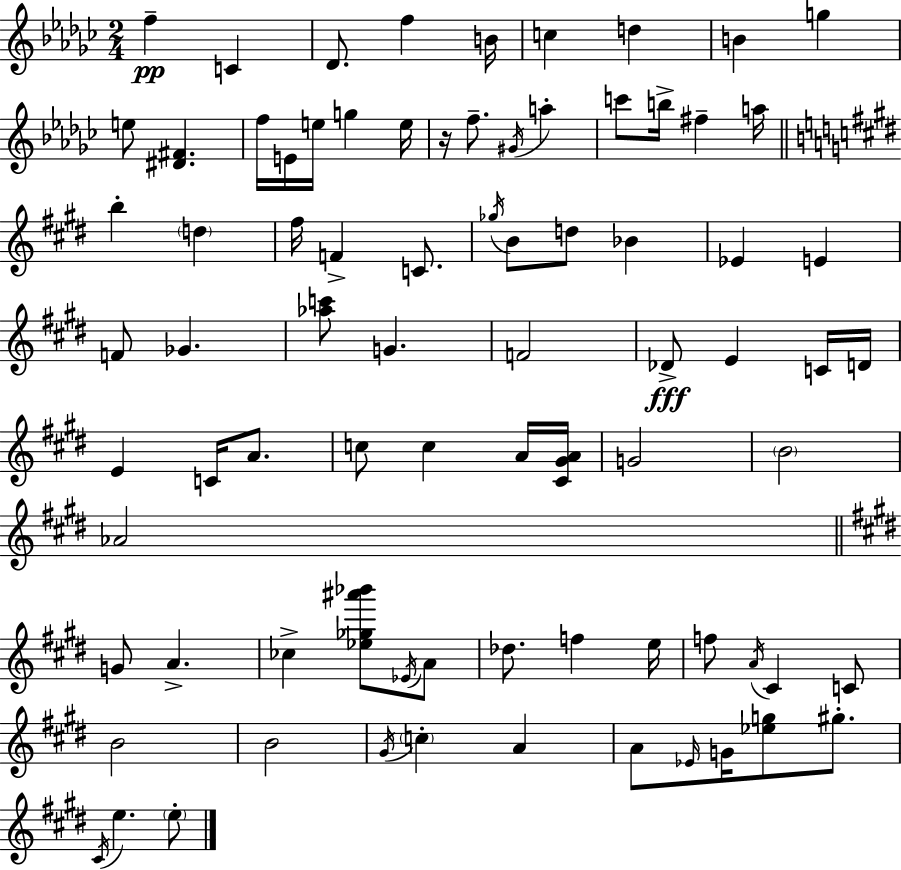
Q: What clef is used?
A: treble